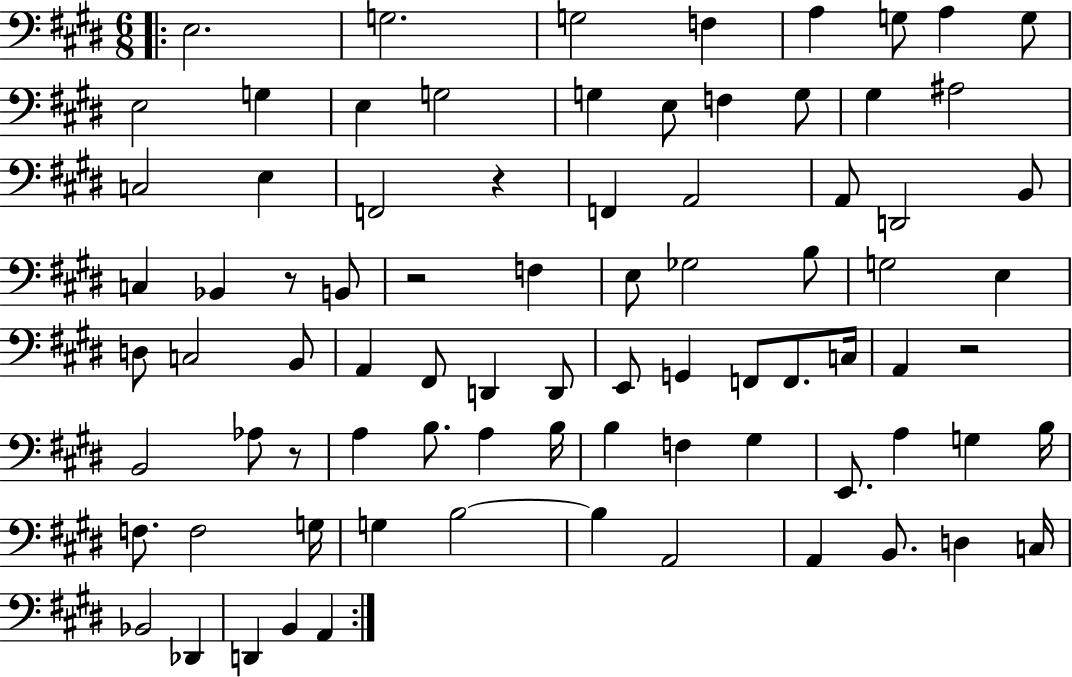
E3/h. G3/h. G3/h F3/q A3/q G3/e A3/q G3/e E3/h G3/q E3/q G3/h G3/q E3/e F3/q G3/e G#3/q A#3/h C3/h E3/q F2/h R/q F2/q A2/h A2/e D2/h B2/e C3/q Bb2/q R/e B2/e R/h F3/q E3/e Gb3/h B3/e G3/h E3/q D3/e C3/h B2/e A2/q F#2/e D2/q D2/e E2/e G2/q F2/e F2/e. C3/s A2/q R/h B2/h Ab3/e R/e A3/q B3/e. A3/q B3/s B3/q F3/q G#3/q E2/e. A3/q G3/q B3/s F3/e. F3/h G3/s G3/q B3/h B3/q A2/h A2/q B2/e. D3/q C3/s Bb2/h Db2/q D2/q B2/q A2/q